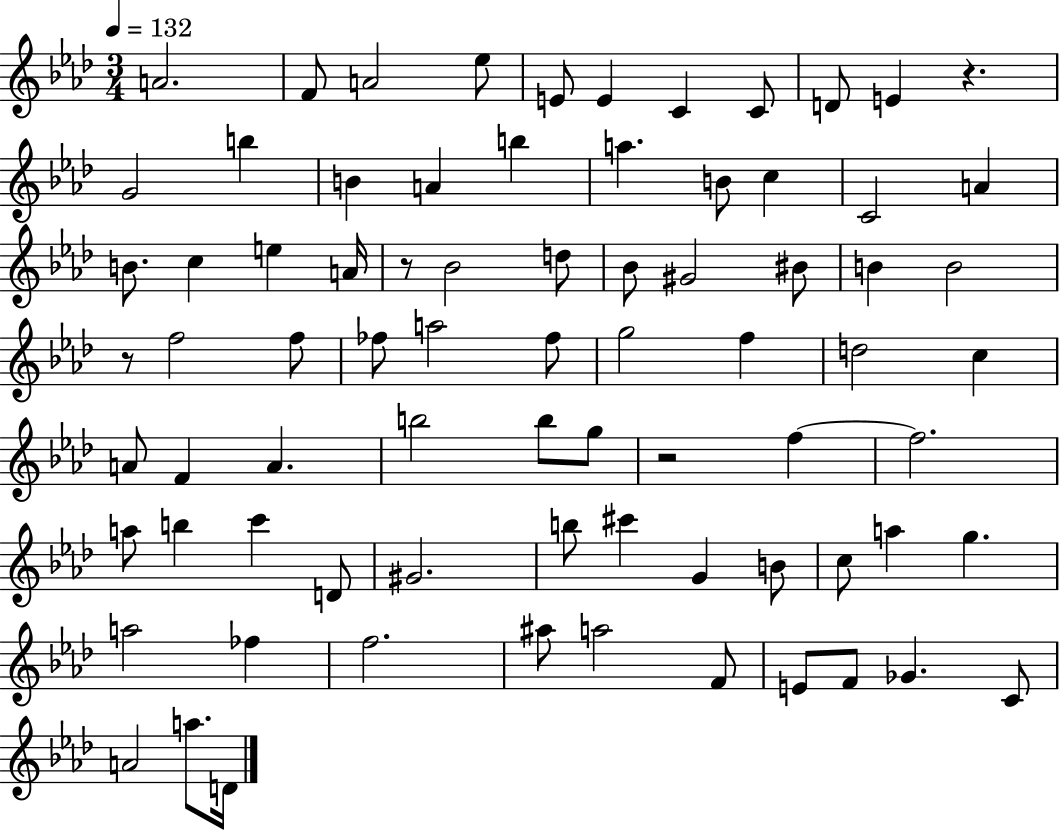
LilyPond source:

{
  \clef treble
  \numericTimeSignature
  \time 3/4
  \key aes \major
  \tempo 4 = 132
  a'2. | f'8 a'2 ees''8 | e'8 e'4 c'4 c'8 | d'8 e'4 r4. | \break g'2 b''4 | b'4 a'4 b''4 | a''4. b'8 c''4 | c'2 a'4 | \break b'8. c''4 e''4 a'16 | r8 bes'2 d''8 | bes'8 gis'2 bis'8 | b'4 b'2 | \break r8 f''2 f''8 | fes''8 a''2 fes''8 | g''2 f''4 | d''2 c''4 | \break a'8 f'4 a'4. | b''2 b''8 g''8 | r2 f''4~ | f''2. | \break a''8 b''4 c'''4 d'8 | gis'2. | b''8 cis'''4 g'4 b'8 | c''8 a''4 g''4. | \break a''2 fes''4 | f''2. | ais''8 a''2 f'8 | e'8 f'8 ges'4. c'8 | \break a'2 a''8. d'16 | \bar "|."
}